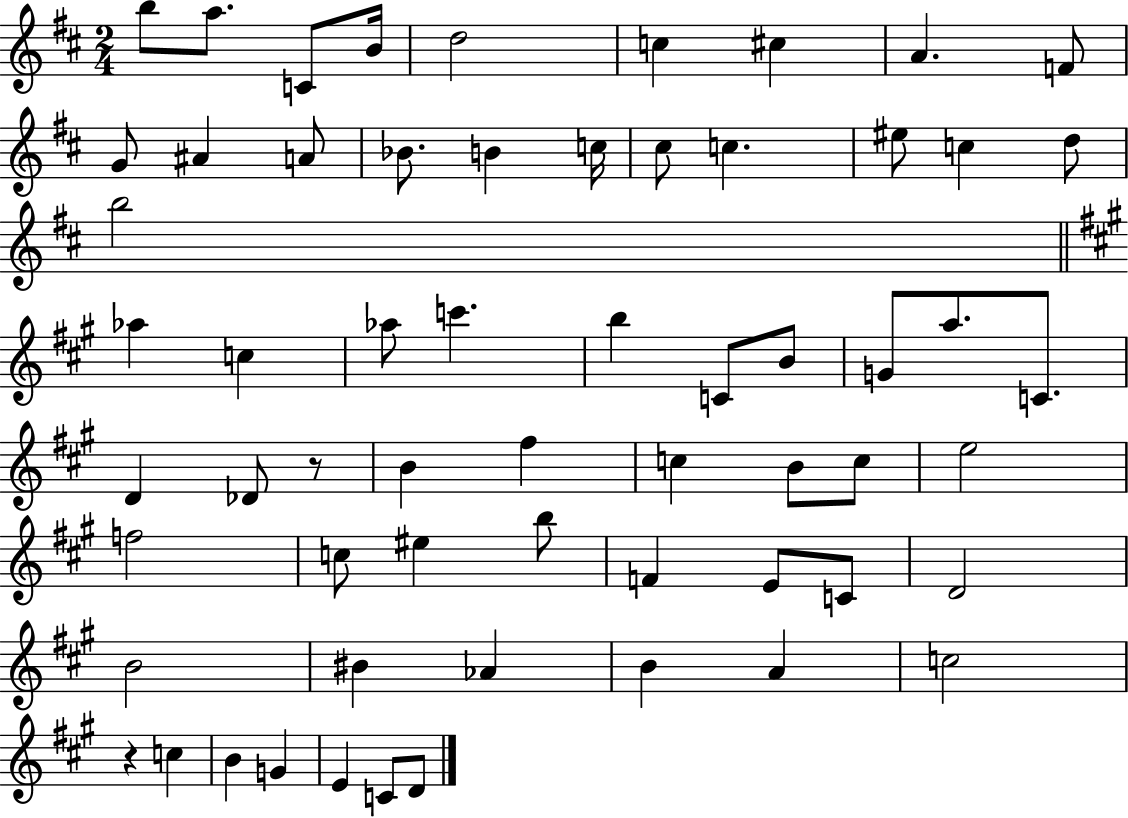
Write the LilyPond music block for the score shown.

{
  \clef treble
  \numericTimeSignature
  \time 2/4
  \key d \major
  b''8 a''8. c'8 b'16 | d''2 | c''4 cis''4 | a'4. f'8 | \break g'8 ais'4 a'8 | bes'8. b'4 c''16 | cis''8 c''4. | eis''8 c''4 d''8 | \break b''2 | \bar "||" \break \key a \major aes''4 c''4 | aes''8 c'''4. | b''4 c'8 b'8 | g'8 a''8. c'8. | \break d'4 des'8 r8 | b'4 fis''4 | c''4 b'8 c''8 | e''2 | \break f''2 | c''8 eis''4 b''8 | f'4 e'8 c'8 | d'2 | \break b'2 | bis'4 aes'4 | b'4 a'4 | c''2 | \break r4 c''4 | b'4 g'4 | e'4 c'8 d'8 | \bar "|."
}